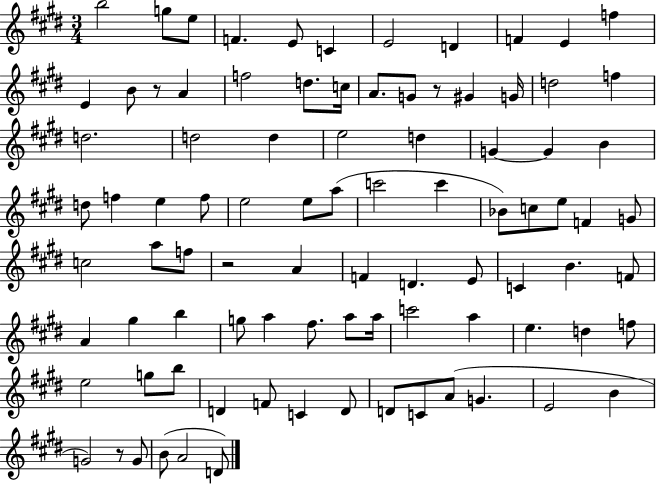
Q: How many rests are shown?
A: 4